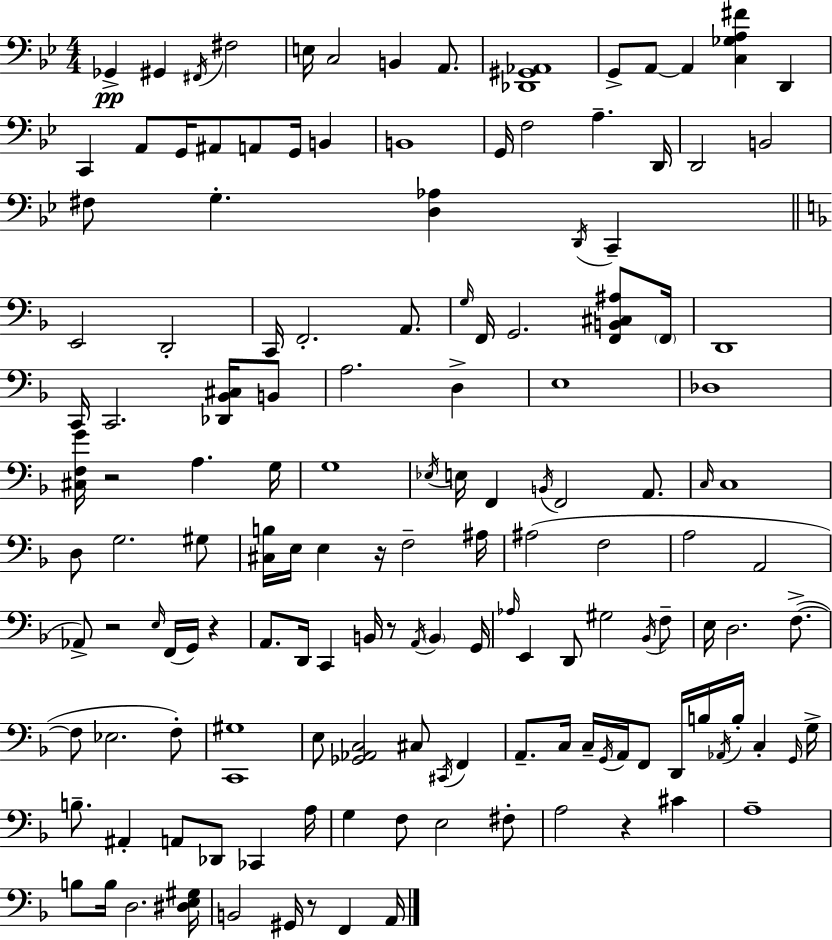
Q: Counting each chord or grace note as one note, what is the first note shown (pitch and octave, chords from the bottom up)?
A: Gb2